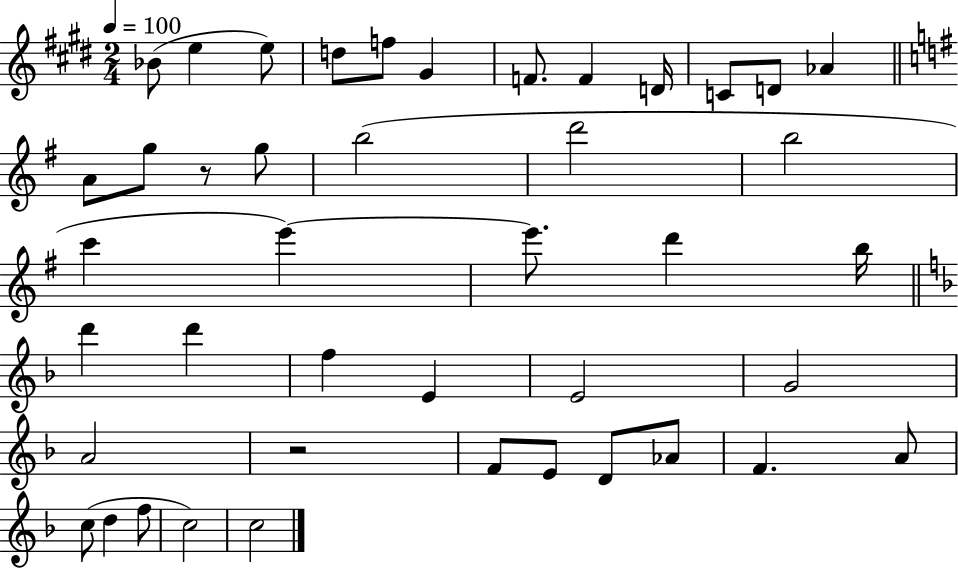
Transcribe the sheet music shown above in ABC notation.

X:1
T:
M:2/4
L:1/8
Q:1/4=100
K:E
(_B e2 e) | =d =f G2 | =F3/2 =F2 =D/2 | =C =D _A2 ||
K:G
A g z g | (b4 | d'4 | b4 |
c'2 e'2-) | e'3/2 d'2 b/2 ||
K:Dm
d'2 d'2 | f2 E2 | E4 | G4 |
A4 | z4 | F E D _A | F3 A |
(c d2 f | c4) | c4 |]